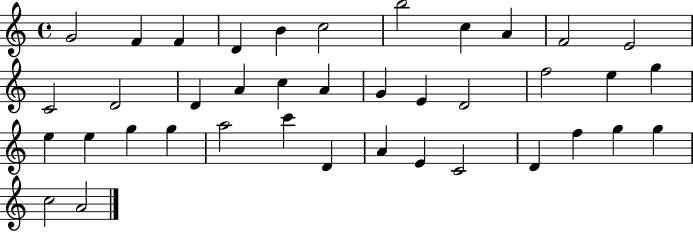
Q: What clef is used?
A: treble